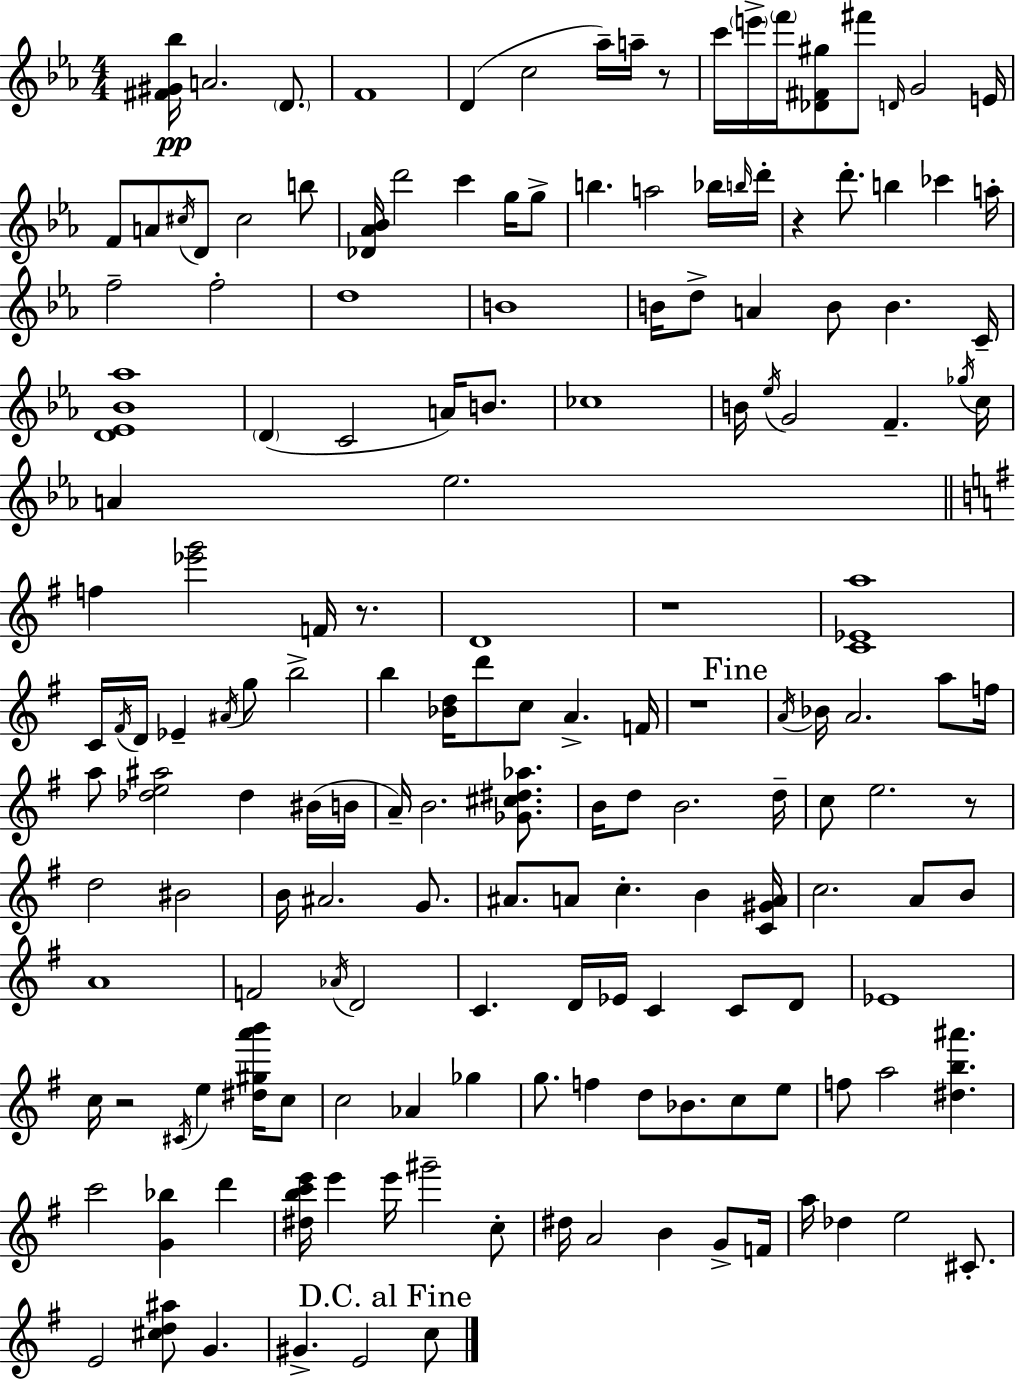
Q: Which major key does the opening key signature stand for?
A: Eb major